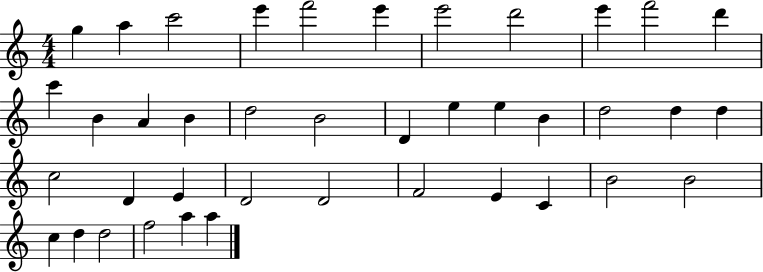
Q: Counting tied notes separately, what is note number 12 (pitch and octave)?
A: C6